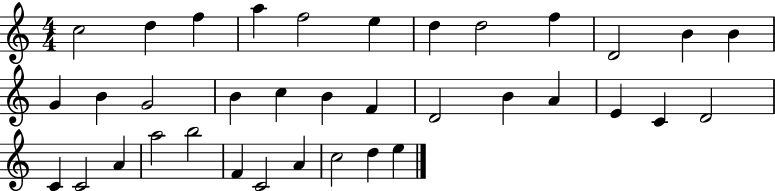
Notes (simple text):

C5/h D5/q F5/q A5/q F5/h E5/q D5/q D5/h F5/q D4/h B4/q B4/q G4/q B4/q G4/h B4/q C5/q B4/q F4/q D4/h B4/q A4/q E4/q C4/q D4/h C4/q C4/h A4/q A5/h B5/h F4/q C4/h A4/q C5/h D5/q E5/q